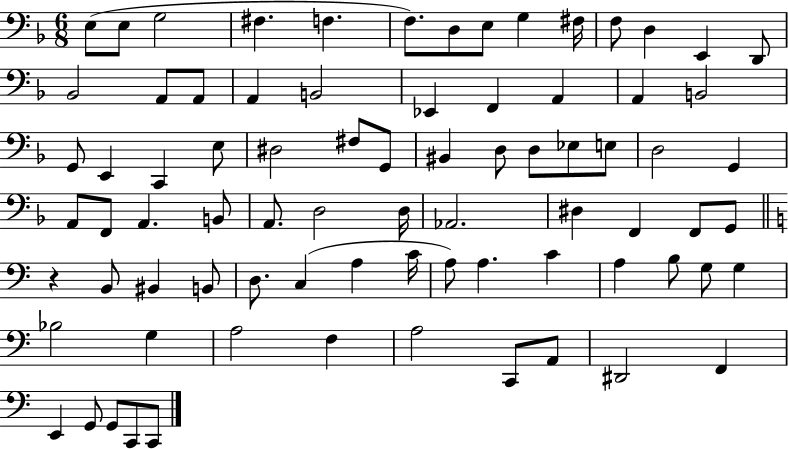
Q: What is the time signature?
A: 6/8